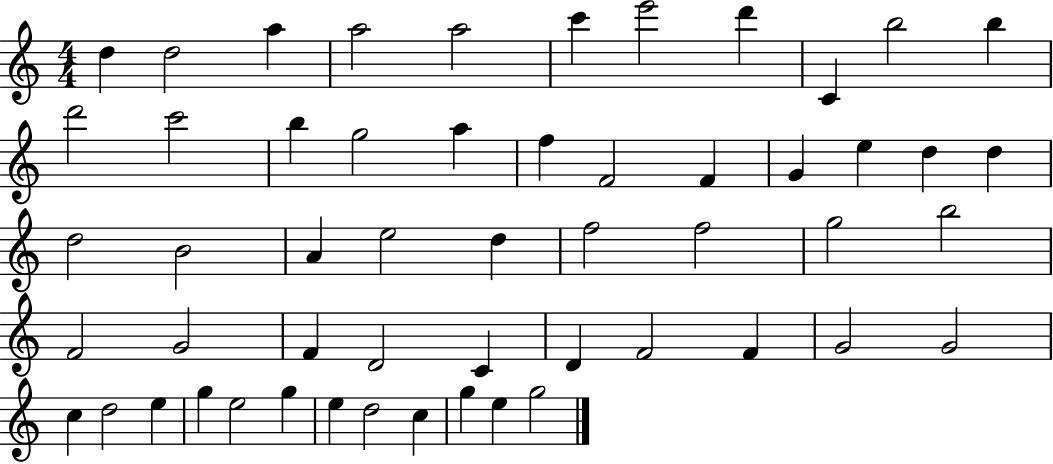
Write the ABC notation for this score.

X:1
T:
M:4/4
L:1/8
K:C
d2 d4 a2 | a4 a4 | c'2 e'4 d'2 | C2 b4 b2 |
d'4 c'4 | b2 g4 a2 | f2 F4 F2 | G2 e2 d2 d2 |
d4 B4 | A2 e4 d2 | f4 f4 | g4 b4 |
F4 G4 | F2 D4 C2 | D2 F4 F2 | G4 G4 |
c2 d4 e2 | g2 e4 g2 | e2 d4 c2 | g2 e2 g4 |]